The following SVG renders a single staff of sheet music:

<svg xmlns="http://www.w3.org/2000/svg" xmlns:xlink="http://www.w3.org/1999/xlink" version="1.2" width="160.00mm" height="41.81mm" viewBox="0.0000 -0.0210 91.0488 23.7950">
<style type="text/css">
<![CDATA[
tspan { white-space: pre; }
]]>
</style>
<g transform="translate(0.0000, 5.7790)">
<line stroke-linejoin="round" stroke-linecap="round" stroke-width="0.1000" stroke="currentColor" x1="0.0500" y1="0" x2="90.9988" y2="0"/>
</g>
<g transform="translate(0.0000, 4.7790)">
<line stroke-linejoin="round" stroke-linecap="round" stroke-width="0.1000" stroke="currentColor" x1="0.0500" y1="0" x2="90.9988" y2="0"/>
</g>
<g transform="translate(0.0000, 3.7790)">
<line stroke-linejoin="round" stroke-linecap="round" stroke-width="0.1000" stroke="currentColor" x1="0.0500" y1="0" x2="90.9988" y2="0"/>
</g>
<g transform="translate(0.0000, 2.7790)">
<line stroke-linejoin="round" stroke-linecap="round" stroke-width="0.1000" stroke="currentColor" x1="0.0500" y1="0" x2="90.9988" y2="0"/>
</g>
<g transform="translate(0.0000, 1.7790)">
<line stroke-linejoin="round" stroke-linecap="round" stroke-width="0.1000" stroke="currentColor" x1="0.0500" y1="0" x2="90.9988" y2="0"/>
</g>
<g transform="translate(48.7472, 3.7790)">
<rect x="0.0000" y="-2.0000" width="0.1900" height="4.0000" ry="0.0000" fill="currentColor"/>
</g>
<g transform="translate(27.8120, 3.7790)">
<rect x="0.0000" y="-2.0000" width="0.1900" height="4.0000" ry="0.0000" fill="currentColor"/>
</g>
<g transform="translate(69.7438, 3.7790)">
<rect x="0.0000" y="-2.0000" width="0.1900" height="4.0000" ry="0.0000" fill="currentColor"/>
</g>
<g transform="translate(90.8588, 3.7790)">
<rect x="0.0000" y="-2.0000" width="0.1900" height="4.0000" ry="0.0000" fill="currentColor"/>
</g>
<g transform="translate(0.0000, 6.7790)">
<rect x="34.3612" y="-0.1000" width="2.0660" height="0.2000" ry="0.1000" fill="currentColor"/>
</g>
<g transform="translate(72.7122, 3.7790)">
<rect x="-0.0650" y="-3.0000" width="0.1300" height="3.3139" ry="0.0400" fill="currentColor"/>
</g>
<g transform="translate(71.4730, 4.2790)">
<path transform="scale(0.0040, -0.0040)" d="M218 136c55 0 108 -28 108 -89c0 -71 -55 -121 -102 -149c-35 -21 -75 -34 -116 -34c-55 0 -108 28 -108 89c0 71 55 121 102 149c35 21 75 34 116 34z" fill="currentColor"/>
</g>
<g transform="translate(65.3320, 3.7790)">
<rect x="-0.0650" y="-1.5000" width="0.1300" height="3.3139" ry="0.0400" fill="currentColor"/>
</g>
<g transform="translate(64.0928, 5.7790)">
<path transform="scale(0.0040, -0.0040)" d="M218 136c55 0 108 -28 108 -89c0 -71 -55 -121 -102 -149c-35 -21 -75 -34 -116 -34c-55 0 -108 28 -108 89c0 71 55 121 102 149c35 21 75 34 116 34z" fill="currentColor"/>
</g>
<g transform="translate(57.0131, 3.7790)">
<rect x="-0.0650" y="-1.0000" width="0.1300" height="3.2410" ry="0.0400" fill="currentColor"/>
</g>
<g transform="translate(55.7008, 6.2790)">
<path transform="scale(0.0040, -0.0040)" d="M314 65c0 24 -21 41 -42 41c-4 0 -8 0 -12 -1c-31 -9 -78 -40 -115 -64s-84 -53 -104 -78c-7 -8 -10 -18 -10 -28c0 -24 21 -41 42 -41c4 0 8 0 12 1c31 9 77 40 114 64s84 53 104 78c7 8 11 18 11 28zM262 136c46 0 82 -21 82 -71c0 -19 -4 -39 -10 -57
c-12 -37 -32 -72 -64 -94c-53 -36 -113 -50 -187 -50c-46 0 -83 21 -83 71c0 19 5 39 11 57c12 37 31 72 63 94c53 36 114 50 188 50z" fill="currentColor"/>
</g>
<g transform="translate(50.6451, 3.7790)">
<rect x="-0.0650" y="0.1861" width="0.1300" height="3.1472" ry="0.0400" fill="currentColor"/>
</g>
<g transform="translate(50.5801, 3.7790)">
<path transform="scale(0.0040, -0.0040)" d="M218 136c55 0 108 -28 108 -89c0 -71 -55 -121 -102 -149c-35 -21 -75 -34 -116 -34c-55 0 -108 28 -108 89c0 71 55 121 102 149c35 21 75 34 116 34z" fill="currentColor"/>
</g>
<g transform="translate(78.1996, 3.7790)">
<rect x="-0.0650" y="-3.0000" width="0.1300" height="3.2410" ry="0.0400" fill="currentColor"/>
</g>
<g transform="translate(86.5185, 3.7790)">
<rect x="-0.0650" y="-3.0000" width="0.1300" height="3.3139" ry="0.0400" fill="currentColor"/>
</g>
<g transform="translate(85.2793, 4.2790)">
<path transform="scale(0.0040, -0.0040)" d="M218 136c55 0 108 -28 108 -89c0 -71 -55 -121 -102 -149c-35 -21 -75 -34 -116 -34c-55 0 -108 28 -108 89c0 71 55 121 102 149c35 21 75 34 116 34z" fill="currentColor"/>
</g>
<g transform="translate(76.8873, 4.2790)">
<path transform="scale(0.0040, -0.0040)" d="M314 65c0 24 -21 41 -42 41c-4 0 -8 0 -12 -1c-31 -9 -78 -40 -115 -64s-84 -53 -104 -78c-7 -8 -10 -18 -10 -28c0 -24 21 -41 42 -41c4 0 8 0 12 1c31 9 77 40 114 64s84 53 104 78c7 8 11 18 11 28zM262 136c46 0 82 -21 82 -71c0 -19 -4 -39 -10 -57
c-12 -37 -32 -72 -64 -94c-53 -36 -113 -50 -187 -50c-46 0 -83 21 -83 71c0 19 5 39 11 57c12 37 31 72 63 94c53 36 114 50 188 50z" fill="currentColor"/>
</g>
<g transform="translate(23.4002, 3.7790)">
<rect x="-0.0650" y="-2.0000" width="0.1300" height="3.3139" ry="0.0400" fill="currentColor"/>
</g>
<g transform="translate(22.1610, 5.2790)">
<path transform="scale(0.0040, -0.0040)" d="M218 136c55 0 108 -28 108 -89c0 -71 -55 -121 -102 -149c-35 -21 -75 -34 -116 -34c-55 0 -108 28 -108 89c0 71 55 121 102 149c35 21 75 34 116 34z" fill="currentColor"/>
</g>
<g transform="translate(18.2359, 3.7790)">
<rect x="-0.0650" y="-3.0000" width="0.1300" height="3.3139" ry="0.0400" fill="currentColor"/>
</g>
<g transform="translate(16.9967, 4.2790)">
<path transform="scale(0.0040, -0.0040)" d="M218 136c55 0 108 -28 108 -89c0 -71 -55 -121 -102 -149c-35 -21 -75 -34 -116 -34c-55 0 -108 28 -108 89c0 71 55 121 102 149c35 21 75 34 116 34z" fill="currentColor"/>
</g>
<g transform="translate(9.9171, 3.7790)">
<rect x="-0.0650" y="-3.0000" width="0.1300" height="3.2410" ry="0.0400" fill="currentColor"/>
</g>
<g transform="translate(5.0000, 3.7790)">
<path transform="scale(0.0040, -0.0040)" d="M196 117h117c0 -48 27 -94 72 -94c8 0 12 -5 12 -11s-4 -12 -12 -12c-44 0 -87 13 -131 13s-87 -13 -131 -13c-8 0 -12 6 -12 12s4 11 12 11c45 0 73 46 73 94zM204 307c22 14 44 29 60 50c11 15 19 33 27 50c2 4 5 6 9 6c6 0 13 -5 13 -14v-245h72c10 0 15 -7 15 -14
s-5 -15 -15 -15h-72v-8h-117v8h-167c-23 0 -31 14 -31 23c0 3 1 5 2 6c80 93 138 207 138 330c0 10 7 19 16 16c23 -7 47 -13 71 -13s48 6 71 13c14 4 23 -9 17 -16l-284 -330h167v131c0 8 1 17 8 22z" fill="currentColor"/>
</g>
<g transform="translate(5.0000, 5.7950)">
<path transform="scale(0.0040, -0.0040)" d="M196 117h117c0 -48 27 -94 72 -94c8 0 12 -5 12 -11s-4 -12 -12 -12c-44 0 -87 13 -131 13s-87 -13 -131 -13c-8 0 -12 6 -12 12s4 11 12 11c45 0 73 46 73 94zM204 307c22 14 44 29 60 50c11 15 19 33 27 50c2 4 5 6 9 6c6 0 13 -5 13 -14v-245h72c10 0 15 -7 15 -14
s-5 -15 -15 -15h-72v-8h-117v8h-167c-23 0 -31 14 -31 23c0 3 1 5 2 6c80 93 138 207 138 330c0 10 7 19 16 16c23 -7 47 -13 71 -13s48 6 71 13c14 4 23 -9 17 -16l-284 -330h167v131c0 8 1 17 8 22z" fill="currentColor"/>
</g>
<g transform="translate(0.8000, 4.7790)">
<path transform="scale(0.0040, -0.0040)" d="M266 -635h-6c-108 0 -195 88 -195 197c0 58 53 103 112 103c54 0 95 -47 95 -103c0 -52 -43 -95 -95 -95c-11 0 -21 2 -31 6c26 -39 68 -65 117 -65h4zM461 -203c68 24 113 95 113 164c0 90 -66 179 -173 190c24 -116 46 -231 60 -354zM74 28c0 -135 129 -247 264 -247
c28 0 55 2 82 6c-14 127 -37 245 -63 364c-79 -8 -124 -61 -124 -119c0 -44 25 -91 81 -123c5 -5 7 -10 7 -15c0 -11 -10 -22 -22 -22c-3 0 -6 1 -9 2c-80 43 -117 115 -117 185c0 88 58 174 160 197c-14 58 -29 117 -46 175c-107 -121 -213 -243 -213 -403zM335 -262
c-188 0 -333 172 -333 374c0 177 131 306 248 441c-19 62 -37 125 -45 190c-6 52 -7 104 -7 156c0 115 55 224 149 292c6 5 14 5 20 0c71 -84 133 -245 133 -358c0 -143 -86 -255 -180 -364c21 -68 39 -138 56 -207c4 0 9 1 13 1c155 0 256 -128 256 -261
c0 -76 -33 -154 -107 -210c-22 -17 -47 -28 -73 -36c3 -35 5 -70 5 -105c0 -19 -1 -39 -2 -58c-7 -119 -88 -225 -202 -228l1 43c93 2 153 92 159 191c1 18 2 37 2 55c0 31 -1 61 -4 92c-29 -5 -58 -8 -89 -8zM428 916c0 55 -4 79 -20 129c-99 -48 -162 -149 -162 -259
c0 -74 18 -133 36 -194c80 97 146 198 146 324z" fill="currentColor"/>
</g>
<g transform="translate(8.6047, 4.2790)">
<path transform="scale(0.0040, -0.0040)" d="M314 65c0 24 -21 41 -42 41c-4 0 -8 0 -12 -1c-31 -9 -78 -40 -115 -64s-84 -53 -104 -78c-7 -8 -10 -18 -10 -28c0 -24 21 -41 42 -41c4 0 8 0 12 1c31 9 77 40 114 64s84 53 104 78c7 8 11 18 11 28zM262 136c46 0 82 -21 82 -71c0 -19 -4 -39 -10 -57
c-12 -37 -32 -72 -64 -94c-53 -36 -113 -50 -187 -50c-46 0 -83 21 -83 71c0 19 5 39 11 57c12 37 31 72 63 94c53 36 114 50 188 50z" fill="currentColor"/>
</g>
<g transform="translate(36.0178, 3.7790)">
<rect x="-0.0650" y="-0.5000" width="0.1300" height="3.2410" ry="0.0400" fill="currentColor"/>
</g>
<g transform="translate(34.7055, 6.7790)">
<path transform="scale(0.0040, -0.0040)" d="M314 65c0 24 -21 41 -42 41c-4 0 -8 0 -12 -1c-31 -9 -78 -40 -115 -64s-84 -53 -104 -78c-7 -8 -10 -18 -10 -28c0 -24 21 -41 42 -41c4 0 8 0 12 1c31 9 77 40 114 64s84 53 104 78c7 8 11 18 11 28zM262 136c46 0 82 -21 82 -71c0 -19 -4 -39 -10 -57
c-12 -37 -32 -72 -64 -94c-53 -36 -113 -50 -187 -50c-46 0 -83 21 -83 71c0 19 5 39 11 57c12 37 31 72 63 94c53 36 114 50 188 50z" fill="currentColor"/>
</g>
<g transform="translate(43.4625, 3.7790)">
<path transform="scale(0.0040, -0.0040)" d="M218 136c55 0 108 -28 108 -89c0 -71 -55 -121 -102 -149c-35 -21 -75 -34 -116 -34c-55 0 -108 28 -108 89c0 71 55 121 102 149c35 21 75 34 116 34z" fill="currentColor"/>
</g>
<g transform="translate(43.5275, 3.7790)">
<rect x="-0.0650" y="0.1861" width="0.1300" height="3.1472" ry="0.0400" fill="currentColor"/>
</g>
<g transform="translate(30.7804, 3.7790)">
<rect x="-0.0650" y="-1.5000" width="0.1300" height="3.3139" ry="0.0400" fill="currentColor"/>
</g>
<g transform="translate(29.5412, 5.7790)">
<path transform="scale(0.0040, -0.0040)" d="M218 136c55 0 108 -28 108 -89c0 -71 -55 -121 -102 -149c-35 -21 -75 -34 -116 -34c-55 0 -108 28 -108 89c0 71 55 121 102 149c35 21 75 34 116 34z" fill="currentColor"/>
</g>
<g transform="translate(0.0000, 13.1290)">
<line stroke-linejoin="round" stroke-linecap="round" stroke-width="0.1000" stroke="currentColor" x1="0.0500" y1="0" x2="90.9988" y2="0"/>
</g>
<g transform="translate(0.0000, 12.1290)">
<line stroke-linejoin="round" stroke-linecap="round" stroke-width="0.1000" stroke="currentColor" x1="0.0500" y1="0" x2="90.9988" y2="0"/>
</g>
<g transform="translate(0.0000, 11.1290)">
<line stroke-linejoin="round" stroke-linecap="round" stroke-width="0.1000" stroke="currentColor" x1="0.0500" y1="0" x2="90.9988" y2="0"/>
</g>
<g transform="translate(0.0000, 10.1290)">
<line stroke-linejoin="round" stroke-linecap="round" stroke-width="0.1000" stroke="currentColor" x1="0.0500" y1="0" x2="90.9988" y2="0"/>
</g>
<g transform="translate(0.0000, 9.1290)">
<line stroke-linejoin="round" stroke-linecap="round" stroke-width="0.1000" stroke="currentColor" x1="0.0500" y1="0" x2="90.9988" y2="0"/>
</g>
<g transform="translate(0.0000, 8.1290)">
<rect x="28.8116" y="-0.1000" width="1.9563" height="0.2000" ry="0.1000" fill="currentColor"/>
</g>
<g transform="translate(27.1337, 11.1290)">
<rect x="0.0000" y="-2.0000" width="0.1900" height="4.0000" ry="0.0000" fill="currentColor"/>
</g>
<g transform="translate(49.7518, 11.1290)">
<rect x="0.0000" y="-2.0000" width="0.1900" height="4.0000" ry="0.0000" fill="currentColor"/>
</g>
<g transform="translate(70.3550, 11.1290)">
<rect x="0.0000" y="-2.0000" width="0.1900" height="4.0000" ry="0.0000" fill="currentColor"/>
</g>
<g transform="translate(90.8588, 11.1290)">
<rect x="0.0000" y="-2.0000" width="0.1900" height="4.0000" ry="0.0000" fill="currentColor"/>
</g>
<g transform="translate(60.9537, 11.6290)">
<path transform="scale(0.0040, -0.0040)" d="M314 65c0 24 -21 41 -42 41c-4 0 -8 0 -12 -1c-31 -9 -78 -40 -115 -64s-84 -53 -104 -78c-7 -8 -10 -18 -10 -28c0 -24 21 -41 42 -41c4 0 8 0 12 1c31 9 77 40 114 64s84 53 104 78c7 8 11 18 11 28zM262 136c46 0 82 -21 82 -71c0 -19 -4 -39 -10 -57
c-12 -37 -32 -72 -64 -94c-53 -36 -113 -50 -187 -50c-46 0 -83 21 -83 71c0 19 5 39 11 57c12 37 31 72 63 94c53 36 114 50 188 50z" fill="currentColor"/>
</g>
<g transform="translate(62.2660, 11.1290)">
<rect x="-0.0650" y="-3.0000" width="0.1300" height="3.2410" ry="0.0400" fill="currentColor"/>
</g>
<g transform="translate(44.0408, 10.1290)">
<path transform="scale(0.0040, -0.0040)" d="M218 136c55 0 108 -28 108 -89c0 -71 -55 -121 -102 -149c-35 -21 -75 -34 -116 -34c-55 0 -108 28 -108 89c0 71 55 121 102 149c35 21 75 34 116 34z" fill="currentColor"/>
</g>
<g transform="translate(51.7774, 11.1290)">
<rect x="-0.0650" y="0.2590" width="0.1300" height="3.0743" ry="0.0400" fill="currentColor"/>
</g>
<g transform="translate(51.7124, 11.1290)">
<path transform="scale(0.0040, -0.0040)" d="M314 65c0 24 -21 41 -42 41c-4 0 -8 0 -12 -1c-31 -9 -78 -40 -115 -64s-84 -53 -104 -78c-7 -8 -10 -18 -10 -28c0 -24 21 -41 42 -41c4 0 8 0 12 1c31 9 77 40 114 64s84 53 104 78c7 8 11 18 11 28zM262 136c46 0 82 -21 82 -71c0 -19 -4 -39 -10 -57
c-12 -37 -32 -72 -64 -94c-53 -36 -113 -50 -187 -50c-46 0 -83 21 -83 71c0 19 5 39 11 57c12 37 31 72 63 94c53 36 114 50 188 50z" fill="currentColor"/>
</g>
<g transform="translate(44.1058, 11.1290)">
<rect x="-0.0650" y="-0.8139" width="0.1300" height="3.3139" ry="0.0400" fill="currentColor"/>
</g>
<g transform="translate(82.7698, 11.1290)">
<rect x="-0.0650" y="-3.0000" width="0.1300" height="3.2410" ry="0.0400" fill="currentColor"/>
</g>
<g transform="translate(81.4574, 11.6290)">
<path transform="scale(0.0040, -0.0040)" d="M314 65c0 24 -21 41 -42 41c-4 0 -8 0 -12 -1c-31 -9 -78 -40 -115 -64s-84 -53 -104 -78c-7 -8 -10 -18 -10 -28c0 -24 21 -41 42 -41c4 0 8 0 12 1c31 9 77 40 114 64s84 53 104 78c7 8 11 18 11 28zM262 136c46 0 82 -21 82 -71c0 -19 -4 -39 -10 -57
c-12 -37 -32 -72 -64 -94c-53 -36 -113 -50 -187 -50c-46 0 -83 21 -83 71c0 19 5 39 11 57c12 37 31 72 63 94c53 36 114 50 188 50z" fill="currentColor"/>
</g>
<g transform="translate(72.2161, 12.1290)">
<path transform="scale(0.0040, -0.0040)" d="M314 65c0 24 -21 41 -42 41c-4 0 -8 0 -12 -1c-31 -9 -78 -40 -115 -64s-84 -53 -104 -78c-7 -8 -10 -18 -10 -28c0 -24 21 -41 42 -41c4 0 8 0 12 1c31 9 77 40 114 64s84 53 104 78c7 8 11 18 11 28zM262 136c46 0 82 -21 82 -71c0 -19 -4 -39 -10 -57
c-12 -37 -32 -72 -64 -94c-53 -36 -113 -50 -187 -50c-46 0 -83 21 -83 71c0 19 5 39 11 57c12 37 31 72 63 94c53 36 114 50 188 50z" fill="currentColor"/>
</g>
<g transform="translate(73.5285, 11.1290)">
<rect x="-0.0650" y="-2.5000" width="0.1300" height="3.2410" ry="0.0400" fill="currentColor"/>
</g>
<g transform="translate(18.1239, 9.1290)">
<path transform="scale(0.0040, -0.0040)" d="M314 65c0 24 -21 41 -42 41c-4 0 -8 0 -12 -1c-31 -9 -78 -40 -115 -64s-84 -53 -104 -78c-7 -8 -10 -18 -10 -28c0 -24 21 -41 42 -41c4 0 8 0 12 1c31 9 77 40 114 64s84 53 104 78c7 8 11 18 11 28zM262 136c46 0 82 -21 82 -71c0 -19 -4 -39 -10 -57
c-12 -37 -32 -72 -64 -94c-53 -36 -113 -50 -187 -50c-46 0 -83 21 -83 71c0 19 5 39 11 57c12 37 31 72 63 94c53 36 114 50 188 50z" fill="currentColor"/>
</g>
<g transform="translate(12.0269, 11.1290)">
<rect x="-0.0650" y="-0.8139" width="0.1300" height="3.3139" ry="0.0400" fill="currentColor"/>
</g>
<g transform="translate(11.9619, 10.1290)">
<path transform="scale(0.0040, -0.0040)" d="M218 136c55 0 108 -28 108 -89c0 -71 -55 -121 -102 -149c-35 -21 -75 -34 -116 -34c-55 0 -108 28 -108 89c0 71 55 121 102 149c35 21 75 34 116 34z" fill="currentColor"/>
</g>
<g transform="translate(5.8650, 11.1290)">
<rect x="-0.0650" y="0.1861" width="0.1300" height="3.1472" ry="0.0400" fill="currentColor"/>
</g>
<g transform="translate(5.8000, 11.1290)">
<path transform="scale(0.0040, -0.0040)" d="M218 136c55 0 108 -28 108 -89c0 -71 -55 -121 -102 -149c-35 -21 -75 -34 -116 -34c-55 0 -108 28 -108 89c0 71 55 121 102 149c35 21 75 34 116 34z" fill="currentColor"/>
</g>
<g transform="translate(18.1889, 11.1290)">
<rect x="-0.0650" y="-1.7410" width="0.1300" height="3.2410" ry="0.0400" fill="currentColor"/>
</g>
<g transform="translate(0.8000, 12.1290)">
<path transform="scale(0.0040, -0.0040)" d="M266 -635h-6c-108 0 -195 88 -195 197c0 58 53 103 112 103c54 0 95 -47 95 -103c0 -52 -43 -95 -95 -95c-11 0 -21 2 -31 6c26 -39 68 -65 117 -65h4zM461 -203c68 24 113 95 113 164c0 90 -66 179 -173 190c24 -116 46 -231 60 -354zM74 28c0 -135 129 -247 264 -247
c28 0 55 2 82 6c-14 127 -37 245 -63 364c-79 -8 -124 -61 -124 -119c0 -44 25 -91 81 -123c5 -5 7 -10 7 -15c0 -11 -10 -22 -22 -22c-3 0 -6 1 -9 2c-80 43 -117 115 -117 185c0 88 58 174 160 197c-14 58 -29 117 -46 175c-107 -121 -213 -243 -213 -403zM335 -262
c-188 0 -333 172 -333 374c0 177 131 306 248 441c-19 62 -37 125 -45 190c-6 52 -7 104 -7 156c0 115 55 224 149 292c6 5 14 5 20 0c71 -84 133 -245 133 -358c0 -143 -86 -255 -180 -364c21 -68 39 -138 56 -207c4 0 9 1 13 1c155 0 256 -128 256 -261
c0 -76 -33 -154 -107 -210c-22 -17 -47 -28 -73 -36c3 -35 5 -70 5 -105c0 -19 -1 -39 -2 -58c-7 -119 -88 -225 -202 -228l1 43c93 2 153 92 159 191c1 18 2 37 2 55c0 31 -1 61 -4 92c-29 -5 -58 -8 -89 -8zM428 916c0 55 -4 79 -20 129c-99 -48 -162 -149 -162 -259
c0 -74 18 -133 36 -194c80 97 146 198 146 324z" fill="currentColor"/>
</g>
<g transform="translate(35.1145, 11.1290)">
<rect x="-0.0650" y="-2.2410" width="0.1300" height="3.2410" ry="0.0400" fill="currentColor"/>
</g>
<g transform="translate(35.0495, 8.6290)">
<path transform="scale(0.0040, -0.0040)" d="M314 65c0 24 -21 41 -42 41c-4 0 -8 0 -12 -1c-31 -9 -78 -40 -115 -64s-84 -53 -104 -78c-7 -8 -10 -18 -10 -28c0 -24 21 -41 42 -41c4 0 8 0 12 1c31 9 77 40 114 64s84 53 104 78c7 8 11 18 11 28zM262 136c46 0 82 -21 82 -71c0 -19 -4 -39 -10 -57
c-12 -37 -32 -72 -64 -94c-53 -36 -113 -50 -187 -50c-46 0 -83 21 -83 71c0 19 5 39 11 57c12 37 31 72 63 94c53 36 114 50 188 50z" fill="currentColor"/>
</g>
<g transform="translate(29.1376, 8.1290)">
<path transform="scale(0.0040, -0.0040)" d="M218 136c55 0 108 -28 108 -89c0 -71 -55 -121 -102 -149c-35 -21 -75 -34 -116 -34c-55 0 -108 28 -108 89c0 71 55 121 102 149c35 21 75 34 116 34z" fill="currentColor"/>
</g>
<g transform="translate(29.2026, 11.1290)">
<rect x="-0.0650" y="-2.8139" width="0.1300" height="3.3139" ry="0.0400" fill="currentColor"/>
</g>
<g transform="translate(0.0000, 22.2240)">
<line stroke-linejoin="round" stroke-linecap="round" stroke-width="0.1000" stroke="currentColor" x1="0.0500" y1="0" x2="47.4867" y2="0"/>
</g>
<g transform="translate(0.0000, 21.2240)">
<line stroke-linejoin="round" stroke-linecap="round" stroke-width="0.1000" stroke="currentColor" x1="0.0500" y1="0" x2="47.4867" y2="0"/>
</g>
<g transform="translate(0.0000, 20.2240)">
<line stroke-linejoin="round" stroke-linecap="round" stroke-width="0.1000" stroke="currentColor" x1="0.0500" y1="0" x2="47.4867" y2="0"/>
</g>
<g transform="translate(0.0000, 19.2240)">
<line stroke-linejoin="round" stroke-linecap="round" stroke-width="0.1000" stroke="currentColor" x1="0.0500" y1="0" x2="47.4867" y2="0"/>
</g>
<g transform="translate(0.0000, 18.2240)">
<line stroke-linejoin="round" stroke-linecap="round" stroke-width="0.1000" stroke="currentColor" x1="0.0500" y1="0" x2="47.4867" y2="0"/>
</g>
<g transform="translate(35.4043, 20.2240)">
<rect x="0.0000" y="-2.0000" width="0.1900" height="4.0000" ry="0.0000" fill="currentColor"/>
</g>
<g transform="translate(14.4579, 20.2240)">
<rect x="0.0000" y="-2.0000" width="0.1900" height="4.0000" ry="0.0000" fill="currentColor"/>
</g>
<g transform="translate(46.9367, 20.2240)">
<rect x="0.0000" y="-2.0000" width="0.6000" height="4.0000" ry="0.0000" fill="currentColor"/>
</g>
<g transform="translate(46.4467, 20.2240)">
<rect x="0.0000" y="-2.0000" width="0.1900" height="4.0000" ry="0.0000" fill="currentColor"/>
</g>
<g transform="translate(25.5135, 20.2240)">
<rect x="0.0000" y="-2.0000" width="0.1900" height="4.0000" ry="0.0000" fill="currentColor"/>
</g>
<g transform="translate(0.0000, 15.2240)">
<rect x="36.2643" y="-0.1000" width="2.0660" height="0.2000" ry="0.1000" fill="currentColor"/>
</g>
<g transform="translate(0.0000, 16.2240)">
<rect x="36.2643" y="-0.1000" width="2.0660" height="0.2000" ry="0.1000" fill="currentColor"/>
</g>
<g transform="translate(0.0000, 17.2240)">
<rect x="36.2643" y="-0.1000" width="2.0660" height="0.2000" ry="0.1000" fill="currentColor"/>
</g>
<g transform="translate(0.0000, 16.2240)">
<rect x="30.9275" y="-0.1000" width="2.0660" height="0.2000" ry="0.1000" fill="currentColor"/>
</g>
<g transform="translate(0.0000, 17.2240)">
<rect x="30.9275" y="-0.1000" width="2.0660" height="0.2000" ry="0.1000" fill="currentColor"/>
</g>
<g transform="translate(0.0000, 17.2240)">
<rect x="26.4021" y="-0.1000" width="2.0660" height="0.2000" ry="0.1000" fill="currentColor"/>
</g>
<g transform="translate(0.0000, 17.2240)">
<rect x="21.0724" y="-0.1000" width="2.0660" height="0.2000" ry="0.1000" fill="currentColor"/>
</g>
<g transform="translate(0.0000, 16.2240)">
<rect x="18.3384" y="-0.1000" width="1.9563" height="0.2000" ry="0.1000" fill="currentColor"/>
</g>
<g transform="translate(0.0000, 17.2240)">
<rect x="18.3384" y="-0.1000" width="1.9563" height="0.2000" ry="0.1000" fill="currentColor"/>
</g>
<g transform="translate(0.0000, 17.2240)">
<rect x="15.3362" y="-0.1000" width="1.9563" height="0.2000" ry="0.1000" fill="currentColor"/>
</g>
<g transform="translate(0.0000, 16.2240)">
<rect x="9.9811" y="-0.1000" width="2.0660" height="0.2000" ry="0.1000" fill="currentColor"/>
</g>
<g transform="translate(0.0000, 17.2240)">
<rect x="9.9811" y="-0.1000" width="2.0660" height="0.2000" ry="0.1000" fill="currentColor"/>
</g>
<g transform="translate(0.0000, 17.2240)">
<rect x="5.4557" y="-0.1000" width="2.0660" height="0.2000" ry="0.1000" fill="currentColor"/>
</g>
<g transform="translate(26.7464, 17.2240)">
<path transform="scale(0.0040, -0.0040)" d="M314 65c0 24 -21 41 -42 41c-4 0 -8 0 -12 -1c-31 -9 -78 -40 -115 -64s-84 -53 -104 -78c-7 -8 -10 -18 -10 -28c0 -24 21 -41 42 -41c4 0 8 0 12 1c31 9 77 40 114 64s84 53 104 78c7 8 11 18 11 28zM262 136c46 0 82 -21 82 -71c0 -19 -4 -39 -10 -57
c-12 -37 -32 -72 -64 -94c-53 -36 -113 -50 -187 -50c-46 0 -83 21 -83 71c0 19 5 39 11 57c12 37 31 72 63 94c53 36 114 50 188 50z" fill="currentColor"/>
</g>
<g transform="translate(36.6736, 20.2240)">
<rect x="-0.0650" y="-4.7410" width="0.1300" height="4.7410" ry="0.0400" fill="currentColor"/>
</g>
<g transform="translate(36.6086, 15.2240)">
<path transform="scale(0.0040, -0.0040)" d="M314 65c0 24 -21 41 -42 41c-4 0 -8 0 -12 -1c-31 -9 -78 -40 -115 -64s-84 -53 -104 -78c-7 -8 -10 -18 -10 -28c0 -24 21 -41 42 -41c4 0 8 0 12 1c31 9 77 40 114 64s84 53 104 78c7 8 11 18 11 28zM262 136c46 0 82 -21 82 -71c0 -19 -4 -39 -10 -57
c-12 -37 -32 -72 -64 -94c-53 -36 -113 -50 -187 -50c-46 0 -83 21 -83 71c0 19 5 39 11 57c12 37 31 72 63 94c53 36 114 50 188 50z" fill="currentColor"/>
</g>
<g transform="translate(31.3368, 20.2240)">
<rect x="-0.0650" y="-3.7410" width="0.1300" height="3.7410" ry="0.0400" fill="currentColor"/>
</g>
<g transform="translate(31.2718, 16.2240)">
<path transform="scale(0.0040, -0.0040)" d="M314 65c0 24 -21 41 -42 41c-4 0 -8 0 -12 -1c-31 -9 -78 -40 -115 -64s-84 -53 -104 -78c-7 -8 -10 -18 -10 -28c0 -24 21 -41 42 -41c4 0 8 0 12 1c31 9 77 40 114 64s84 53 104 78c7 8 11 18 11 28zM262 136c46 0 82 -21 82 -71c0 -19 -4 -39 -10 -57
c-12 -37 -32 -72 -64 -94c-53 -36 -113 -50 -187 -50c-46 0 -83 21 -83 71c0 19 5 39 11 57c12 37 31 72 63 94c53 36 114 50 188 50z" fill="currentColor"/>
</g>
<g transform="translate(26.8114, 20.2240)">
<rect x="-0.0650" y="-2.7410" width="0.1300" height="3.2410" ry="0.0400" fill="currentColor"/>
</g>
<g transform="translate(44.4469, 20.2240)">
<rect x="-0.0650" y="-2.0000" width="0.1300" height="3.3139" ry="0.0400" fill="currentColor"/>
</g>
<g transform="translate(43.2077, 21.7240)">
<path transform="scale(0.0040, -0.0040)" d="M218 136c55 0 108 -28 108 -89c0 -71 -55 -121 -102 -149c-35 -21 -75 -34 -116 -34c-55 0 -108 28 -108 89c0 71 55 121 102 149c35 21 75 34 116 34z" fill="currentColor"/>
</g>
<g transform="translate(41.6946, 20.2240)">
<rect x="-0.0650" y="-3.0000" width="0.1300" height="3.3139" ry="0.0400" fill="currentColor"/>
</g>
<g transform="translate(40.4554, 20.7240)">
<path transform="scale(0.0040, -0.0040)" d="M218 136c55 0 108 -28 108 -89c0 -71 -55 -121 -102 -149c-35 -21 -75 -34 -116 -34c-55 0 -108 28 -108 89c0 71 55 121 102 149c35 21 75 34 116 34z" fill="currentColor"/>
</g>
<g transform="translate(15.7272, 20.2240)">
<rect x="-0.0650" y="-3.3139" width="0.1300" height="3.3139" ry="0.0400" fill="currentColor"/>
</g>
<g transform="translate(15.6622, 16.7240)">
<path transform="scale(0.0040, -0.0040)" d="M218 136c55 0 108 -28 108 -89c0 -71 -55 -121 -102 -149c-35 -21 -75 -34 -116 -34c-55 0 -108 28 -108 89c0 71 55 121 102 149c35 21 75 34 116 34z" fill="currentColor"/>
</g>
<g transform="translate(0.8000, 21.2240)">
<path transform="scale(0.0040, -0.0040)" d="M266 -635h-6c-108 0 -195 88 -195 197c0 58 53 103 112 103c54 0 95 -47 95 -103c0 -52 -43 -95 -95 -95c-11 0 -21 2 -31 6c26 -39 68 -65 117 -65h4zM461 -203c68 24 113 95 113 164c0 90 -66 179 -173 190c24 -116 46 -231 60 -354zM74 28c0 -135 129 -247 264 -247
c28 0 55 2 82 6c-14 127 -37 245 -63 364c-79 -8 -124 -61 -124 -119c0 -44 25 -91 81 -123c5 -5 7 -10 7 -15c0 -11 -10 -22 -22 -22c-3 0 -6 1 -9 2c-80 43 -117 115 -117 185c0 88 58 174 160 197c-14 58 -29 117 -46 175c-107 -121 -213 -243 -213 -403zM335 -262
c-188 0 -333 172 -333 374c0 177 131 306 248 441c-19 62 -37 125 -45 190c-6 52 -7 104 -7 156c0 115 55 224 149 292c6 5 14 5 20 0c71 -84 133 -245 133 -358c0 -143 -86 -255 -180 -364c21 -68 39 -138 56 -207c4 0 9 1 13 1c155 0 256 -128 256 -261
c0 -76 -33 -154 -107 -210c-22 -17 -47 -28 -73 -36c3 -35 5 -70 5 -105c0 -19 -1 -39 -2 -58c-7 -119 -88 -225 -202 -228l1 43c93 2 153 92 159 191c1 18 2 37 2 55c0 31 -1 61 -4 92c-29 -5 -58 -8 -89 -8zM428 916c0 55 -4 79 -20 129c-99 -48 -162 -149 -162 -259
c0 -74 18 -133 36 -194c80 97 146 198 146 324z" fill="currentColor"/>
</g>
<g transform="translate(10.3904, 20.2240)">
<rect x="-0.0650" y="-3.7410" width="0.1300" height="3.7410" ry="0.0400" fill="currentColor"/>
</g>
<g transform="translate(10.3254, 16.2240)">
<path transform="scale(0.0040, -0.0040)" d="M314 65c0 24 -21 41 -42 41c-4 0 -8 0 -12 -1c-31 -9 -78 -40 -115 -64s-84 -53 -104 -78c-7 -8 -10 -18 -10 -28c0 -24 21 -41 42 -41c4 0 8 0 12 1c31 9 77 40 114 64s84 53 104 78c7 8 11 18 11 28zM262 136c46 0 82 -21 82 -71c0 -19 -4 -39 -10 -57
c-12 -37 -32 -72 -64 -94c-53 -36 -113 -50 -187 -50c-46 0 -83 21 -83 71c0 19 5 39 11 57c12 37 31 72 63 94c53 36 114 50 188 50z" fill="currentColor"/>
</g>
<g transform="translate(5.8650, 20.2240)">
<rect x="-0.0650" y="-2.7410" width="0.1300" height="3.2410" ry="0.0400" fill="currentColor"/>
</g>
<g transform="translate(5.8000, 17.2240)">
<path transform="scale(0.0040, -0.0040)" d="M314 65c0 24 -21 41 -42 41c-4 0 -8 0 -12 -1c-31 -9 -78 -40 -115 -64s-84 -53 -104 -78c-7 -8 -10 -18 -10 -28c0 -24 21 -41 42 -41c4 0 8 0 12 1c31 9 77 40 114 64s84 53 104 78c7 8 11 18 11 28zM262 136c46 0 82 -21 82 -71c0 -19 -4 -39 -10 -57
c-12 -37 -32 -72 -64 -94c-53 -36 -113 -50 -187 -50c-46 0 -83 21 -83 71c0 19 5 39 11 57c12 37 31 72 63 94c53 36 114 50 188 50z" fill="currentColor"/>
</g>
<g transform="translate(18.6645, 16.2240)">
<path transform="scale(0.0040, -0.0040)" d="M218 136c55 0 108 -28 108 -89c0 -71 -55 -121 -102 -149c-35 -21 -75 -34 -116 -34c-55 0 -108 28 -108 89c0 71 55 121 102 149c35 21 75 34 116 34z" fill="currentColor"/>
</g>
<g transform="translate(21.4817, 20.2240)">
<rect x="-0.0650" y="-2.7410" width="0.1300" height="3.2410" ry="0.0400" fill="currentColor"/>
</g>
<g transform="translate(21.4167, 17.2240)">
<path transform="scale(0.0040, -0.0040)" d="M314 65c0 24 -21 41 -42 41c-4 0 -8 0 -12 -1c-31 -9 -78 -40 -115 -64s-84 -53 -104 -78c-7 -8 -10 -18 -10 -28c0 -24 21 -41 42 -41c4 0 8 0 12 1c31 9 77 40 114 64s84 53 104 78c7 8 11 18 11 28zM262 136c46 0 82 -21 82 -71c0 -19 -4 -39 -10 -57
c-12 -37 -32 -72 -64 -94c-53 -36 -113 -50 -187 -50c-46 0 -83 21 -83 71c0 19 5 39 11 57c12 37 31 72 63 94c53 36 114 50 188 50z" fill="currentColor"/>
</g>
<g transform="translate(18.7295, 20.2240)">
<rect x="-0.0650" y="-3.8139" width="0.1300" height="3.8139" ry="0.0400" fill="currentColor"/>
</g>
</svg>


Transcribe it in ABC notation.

X:1
T:
M:4/4
L:1/8
K:C
A4 A2 F2 | E2 C4 B2 | B2 D4 E2 | A2 A4 A2 |
B2 d2 f4 | a2 g4 d2 | B4 A4 | G4 A4 |
a4 c'4 | b2 c'2 a4 | a4 c'4 | e'4 A2 F2 |]